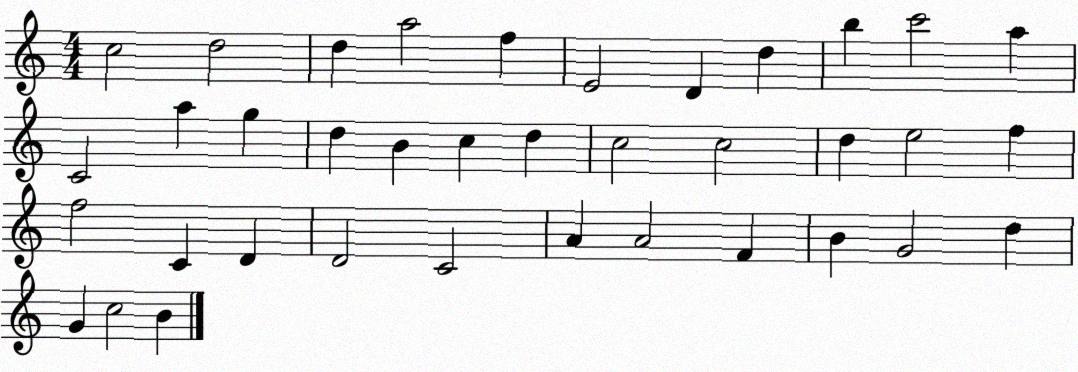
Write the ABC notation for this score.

X:1
T:
M:4/4
L:1/8
K:C
c4 d4 | d2 a4 f2 | E4 D2 d2 | b2 c'4 a2 |
C4 a2 g2 | d2 B2 c2 d2 | c4 c4 | d2 e4 f2 |
f4 C2 D2 | D4 C4 | A2 A4 F2 | B2 G4 d2 |
G2 c4 B2 |]